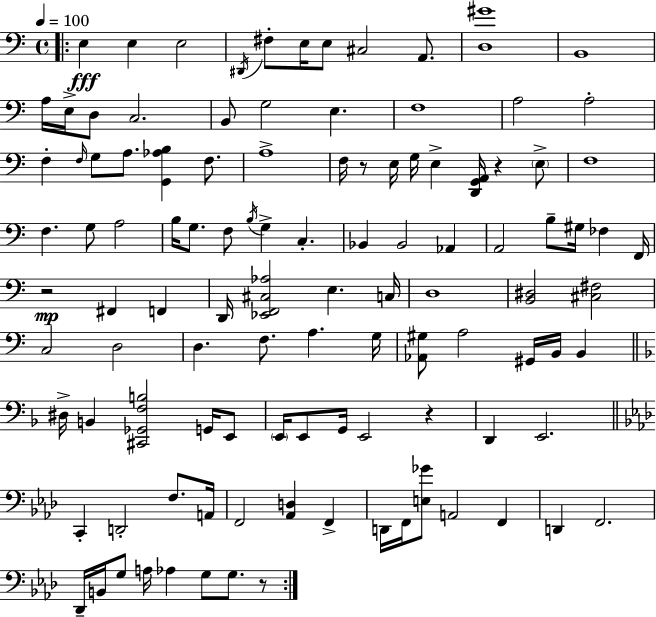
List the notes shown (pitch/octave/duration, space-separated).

E3/q E3/q E3/h {D#2/s} F#3/e E3/s E3/e C#3/h A2/e. [D3,G#4]/w B2/w A3/s E3/s D3/e C3/h. B2/e G3/h E3/q. F3/w A3/h A3/h F3/q {F3/s} G3/e A3/e. [G2,Ab3,B3]/q F3/e. A3/w F3/s R/e E3/s G3/s E3/q [D2,G2,A2]/s R/q E3/e F3/w F3/q. G3/e A3/h B3/s G3/e. F3/e {B3/s} G3/q C3/q. Bb2/q Bb2/h Ab2/q A2/h B3/e G#3/s Fb3/q F2/s R/h F#2/q F2/q D2/s [Eb2,F2,C#3,Ab3]/h E3/q. C3/s D3/w [B2,D#3]/h [C#3,F#3]/h C3/h D3/h D3/q. F3/e. A3/q. G3/s [Ab2,G#3]/e A3/h G#2/s B2/s B2/q D#3/s B2/q [C#2,Gb2,F3,B3]/h G2/s E2/e E2/s E2/e G2/s E2/h R/q D2/q E2/h. C2/q D2/h F3/e. A2/s F2/h [Ab2,D3]/q F2/q D2/s F2/s [E3,Gb4]/e A2/h F2/q D2/q F2/h. Db2/s B2/s G3/e A3/s Ab3/q G3/e G3/e. R/e